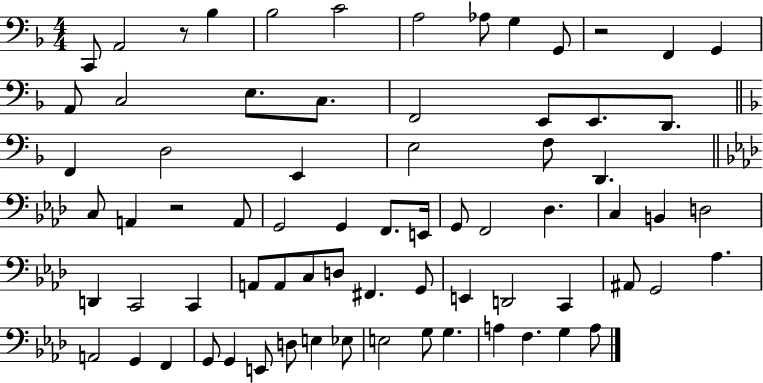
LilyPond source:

{
  \clef bass
  \numericTimeSignature
  \time 4/4
  \key f \major
  c,8 a,2 r8 bes4 | bes2 c'2 | a2 aes8 g4 g,8 | r2 f,4 g,4 | \break a,8 c2 e8. c8. | f,2 e,8 e,8. d,8. | \bar "||" \break \key f \major f,4 d2 e,4 | e2 f8 d,4. | \bar "||" \break \key aes \major c8 a,4 r2 a,8 | g,2 g,4 f,8. e,16 | g,8 f,2 des4. | c4 b,4 d2 | \break d,4 c,2 c,4 | a,8 a,8 c8 d8 fis,4. g,8 | e,4 d,2 c,4 | ais,8 g,2 aes4. | \break a,2 g,4 f,4 | g,8 g,4 e,8 d8 e4 ees8 | e2 g8 g4. | a4 f4. g4 a8 | \break \bar "|."
}